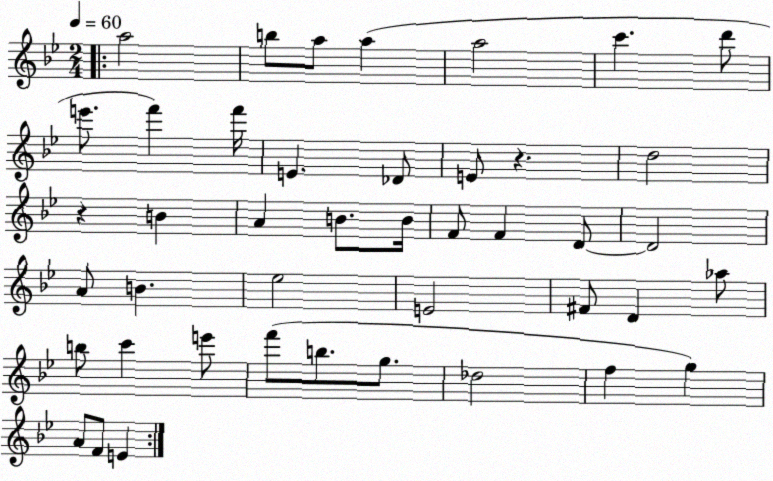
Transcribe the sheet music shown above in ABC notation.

X:1
T:
M:2/4
L:1/8
Q:1/4=60
K:Bb
|: a4 | =b a (a2 | a4 | c'3 d' |
=e'3/2 f'2) f'/2 | =E3 _D | =E z3 | d4 |
z2 =B2 | A2 =B3/2 =B/2 | F F2 D- | D4 |
A =B3 | e4 | =E4 | ^F D2 _a |
=b c'2 =e' | (f' =b3/2 g3/2 | _d4 | f2 g2) |
A F =E2 :|